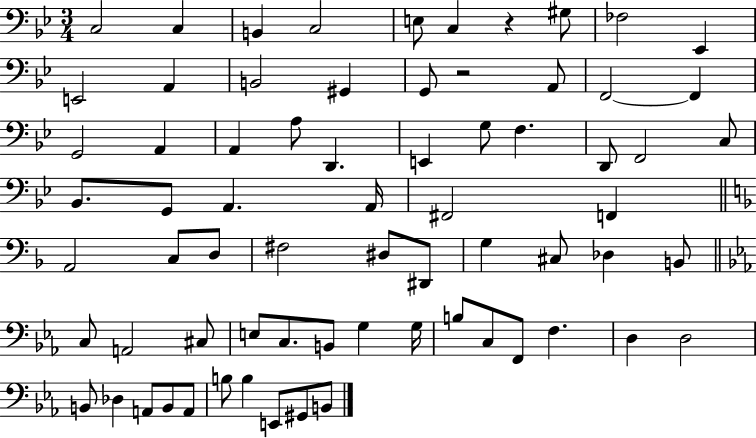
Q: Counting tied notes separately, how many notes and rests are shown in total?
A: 70